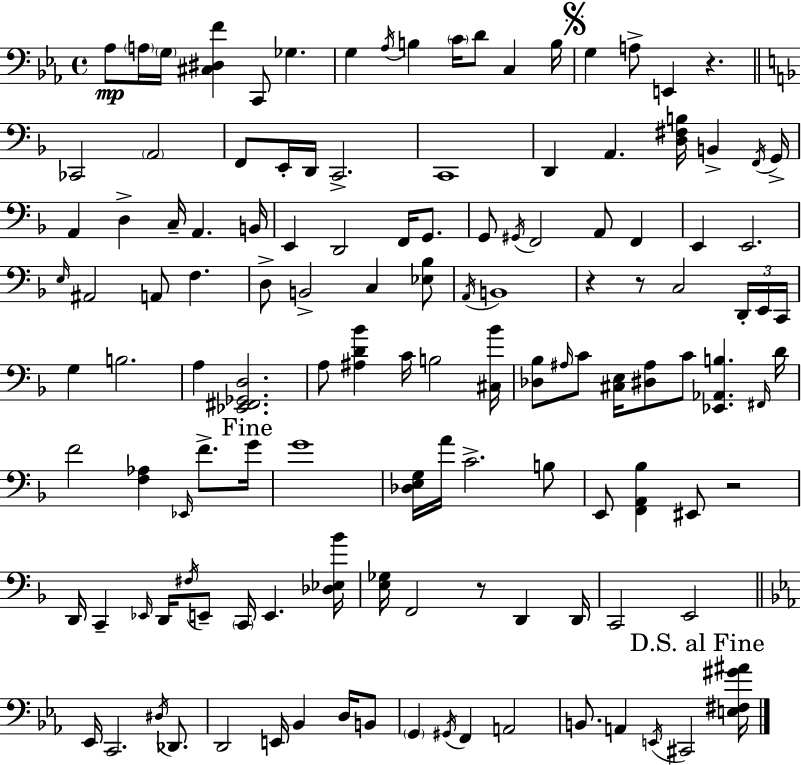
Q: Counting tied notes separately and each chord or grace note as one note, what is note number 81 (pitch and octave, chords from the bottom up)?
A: F4